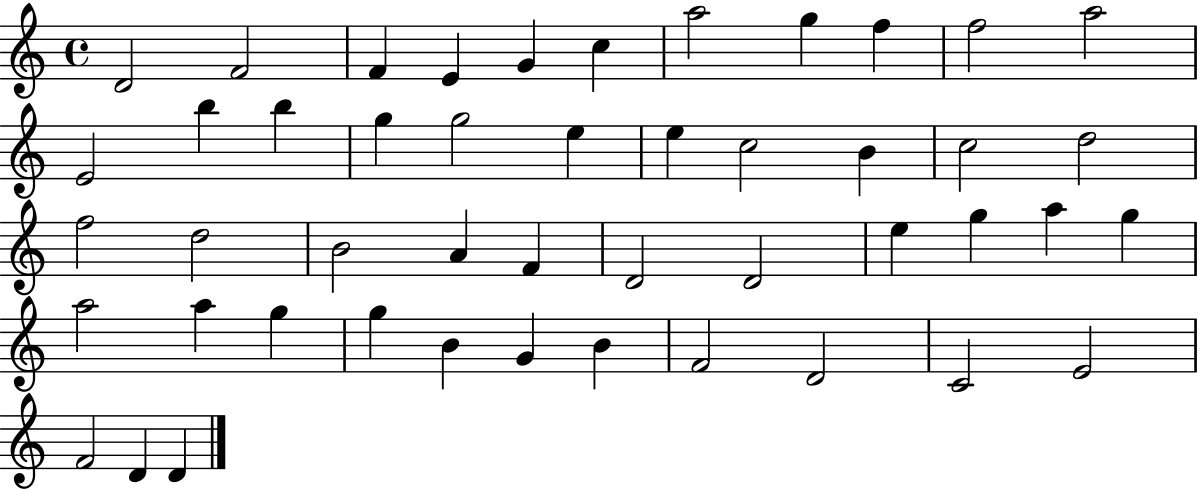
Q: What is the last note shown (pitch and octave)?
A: D4